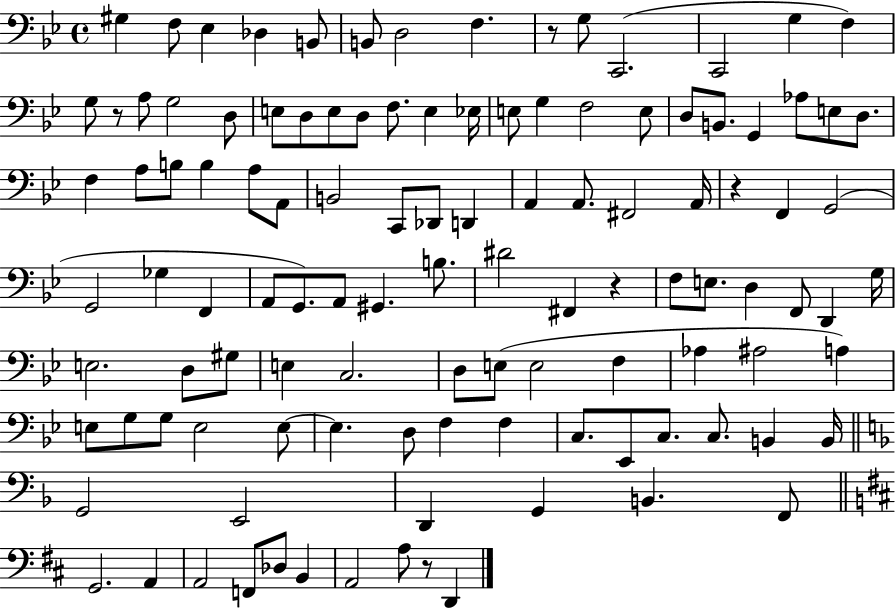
X:1
T:
M:C
L:1/8
K:Bb clef=bass
^G,2 F, E,2 _D,2 =B,, | =B,, D,4 F,3 | z G, (C,,6 | C,,4 G,2 F,2) |
G, z A, G,4 D, | =E, D, =E, D, F,3/2 =E,2 _E,/2 | =E, G,2 F,4 =E, | D, =B,,3/2 G,,2 _A, =E, D,3/2 |
F,2 A, =B, =B,2 A, A,, | =B,,4 C,, _D,, =D,,2 | A,,2 A,,3/2 ^F,,4 A,,/2 | z2 F,,2 (G,,4 |
G,,4 _G,2 F,,2 | A,, G,,3/2) A,, ^G,,3 =B,3/2 | ^D4 ^F,,2 z2 | F, =E,3/2 D,2 F,, D,,2 G,/2 |
=E,6 D, ^G, | =E,2 C,6 | D, (=E, =E,4 F,2 | _A,2 ^A,4 =A,2) |
=E, G, G, =E,4 =E,- | =E,3 D, F,2 F,2 | C,3/2 E,, C,3/2 C,3/2 =B,,2 =B,,/2 ||
K:F clef=bass
G,,4 E,,4 | D,,2 G,,2 =B,,3 F,, ||
K:Bm clef=bass
G,,6 A,,2 | A,,4 =F,, _D, B,,2 | A,,4 A, z D,,2 |]